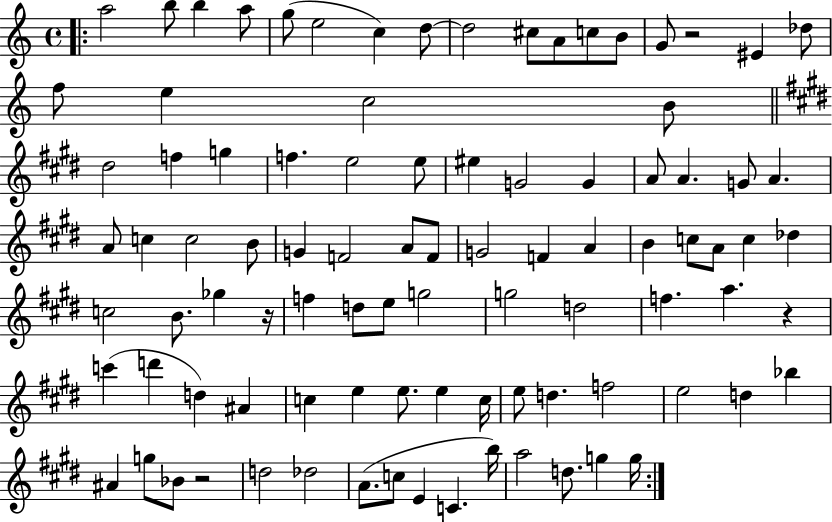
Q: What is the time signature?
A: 4/4